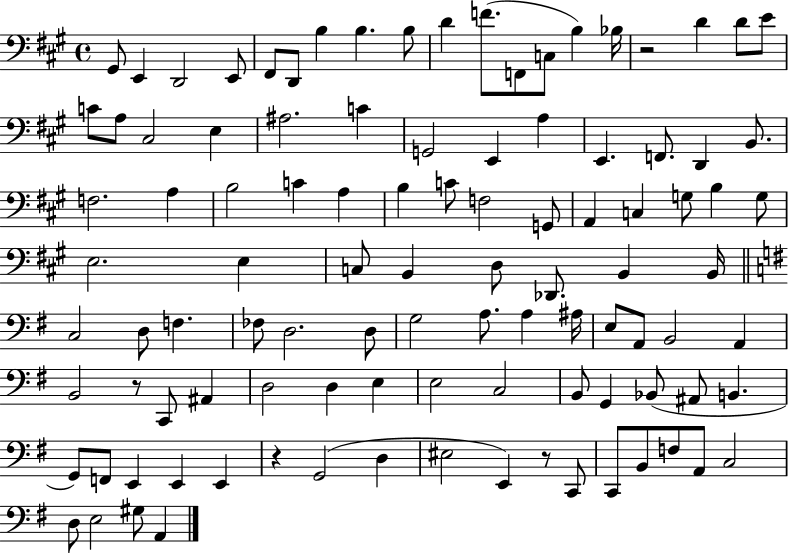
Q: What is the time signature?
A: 4/4